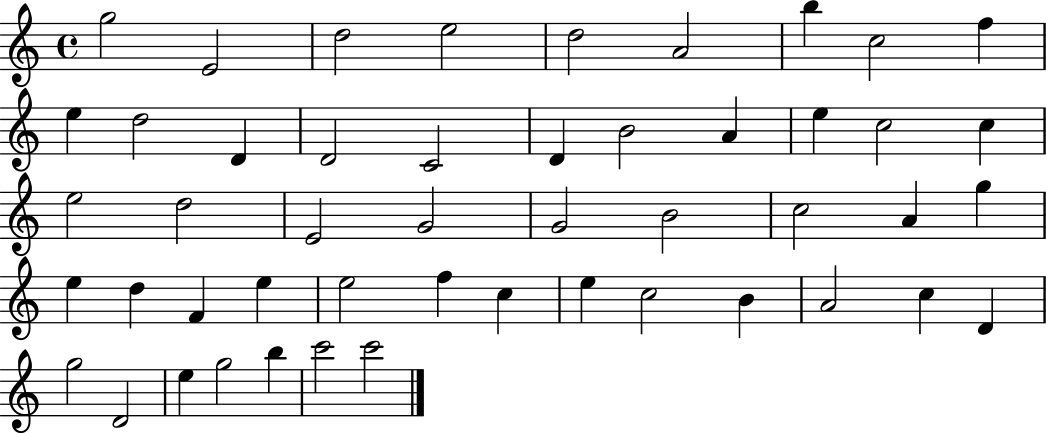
{
  \clef treble
  \time 4/4
  \defaultTimeSignature
  \key c \major
  g''2 e'2 | d''2 e''2 | d''2 a'2 | b''4 c''2 f''4 | \break e''4 d''2 d'4 | d'2 c'2 | d'4 b'2 a'4 | e''4 c''2 c''4 | \break e''2 d''2 | e'2 g'2 | g'2 b'2 | c''2 a'4 g''4 | \break e''4 d''4 f'4 e''4 | e''2 f''4 c''4 | e''4 c''2 b'4 | a'2 c''4 d'4 | \break g''2 d'2 | e''4 g''2 b''4 | c'''2 c'''2 | \bar "|."
}